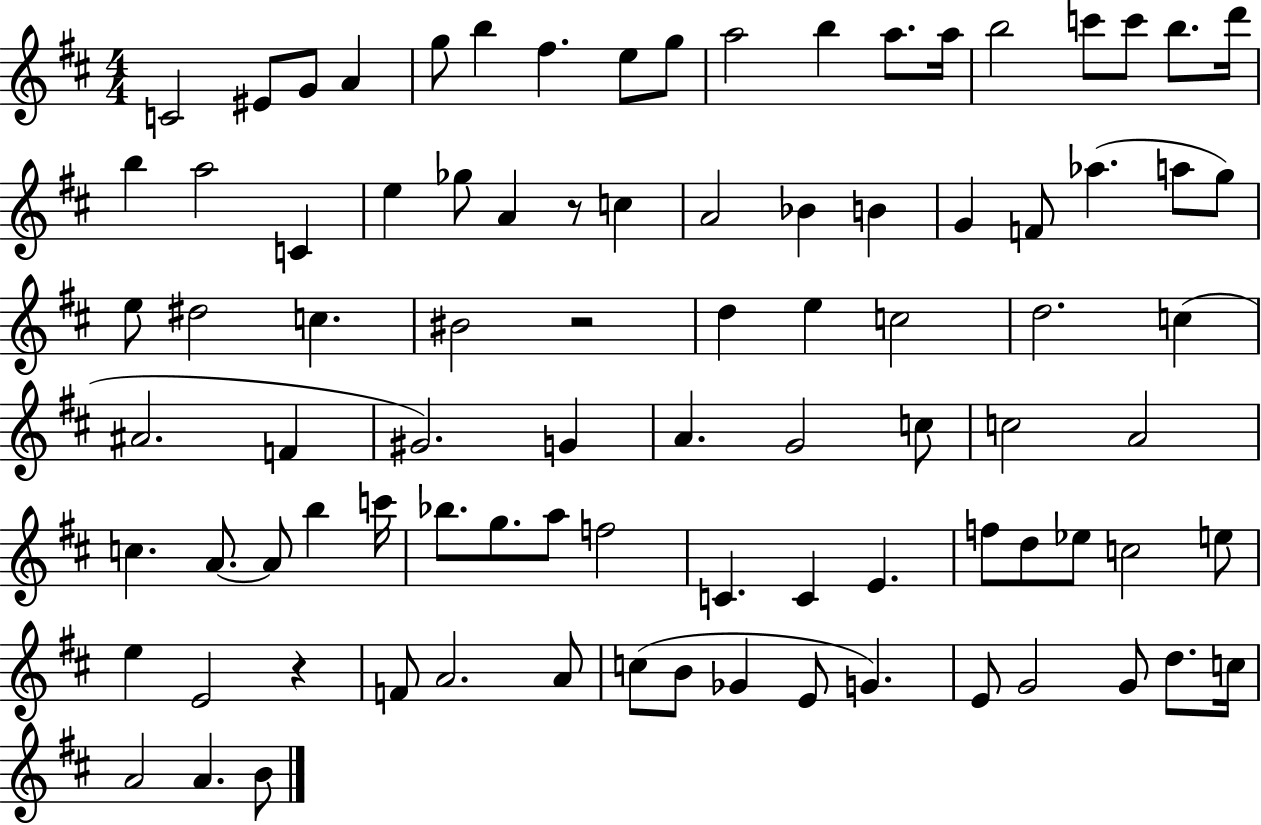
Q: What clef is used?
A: treble